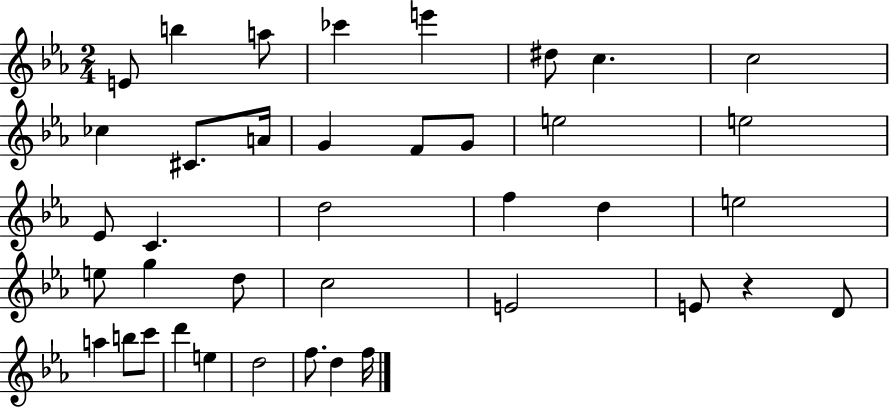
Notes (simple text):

E4/e B5/q A5/e Cb6/q E6/q D#5/e C5/q. C5/h Cb5/q C#4/e. A4/s G4/q F4/e G4/e E5/h E5/h Eb4/e C4/q. D5/h F5/q D5/q E5/h E5/e G5/q D5/e C5/h E4/h E4/e R/q D4/e A5/q B5/e C6/e D6/q E5/q D5/h F5/e. D5/q F5/s